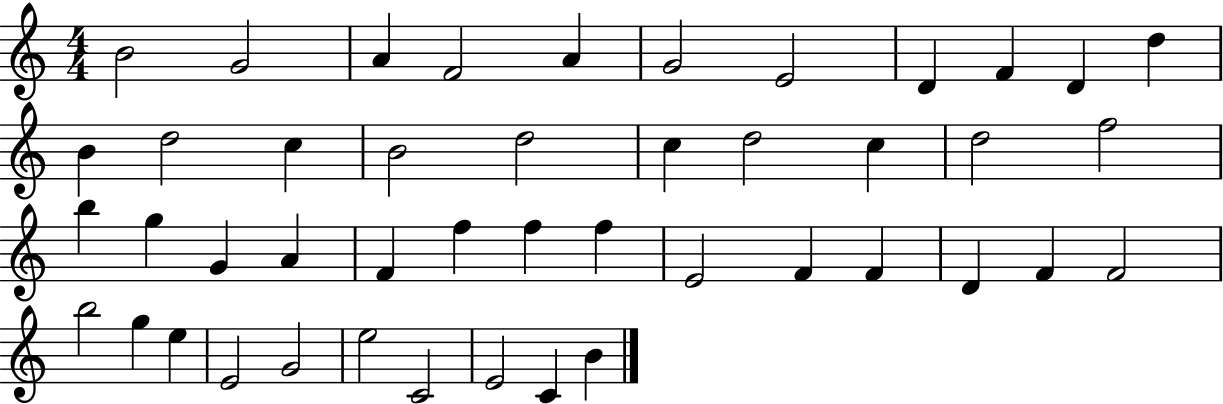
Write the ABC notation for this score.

X:1
T:
M:4/4
L:1/8
K:C
B4 G4 | A2 F4 A2 | G4 E4 | D2 F2 D2 d2 |
B2 d4 c2 | B4 d4 | c2 d4 c2 | d4 f4 |
b2 g2 G2 A2 | F2 f2 f2 f2 | E4 F2 F2 | D2 F2 F4 |
b4 g2 e2 | E4 G4 | e4 C4 | E4 C2 B2 |]